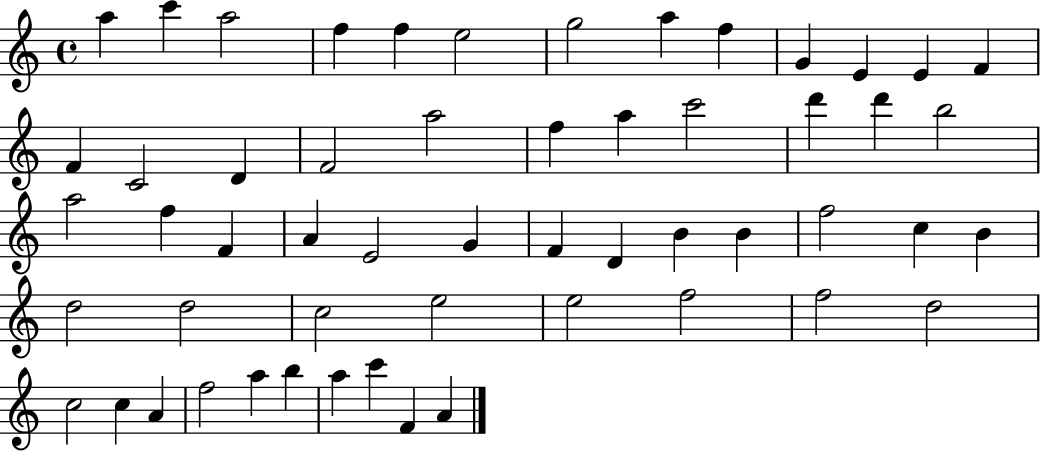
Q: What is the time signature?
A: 4/4